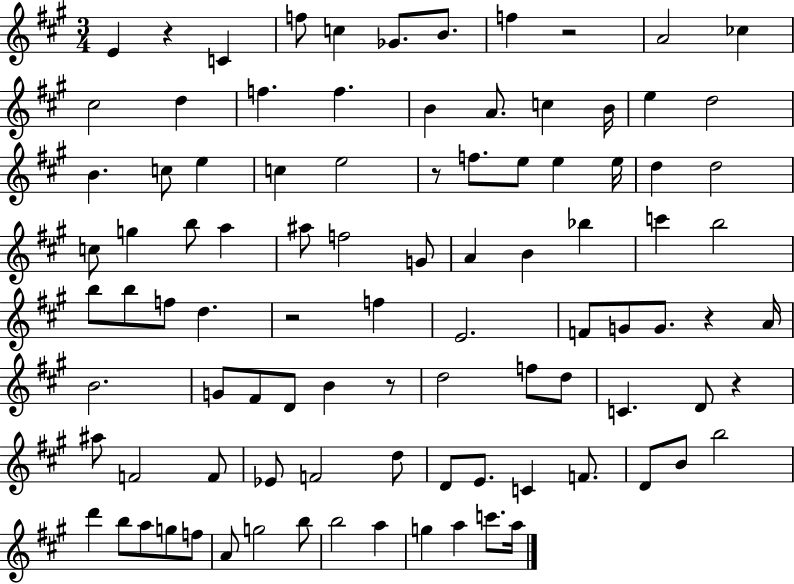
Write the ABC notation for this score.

X:1
T:
M:3/4
L:1/8
K:A
E2 z2 =C2 | =f =c2 _G3/2 B3/2 | =f2 z4 | A4 _c2 |
c4 d2 | =f3 =f3 | B2 A3/2 =c2 B/2 | e2 d4 |
B3 =c e2 | =c2 e4 | z =f3/2 e e2 e/2 | d2 d4 |
=c =g2 b a2 | ^a =f4 =G | A2 B2 _b2 | =c'2 b4 |
b b =f d3 | z4 =f2 | E6 | =F =G =G3/2 z2 A/2 |
B6 | =G F D B2 z | d4 =f d | =C3 D z2 |
^a =F4 =F | _E =F4 d | D E3/2 =C2 =F3/2 | D B b4 |
d'2 b a =g =f | A =g4 b | b4 a2 | =g2 a2 =c'3/2 a/2 |]